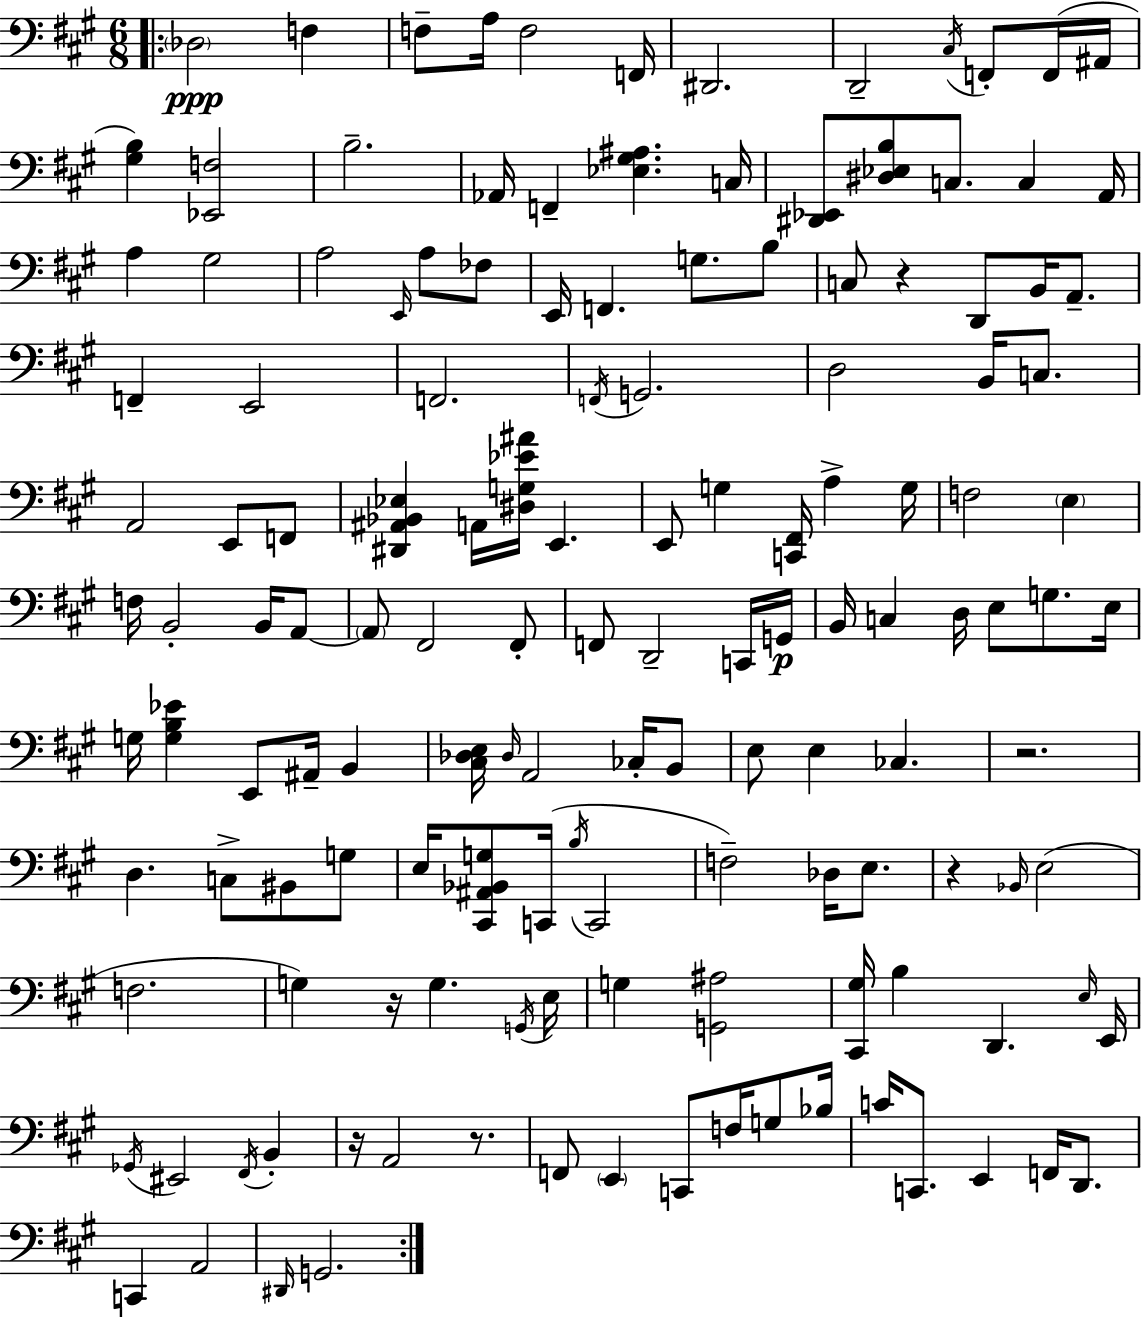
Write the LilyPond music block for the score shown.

{
  \clef bass
  \numericTimeSignature
  \time 6/8
  \key a \major
  \repeat volta 2 { \bar ".|:" \parenthesize des2\ppp f4 | f8-- a16 f2 f,16 | dis,2. | d,2-- \acciaccatura { cis16 } f,8-. f,16( ais,16 | \break <gis b>4) <ees, f>2 | b2.-- | aes,16 f,4-- <ees gis ais>4. c16 | <dis, ees,>8 <dis ees b>8 c8. c4 a,16 | \break a4 gis2 | a2 \grace { e,16 } a8 fes8 | e,16 f,4. g8. b8 | c8 r4 d,8 b,16 a,8.-- | \break f,4-- e,2 | f,2. | \acciaccatura { f,16 } g,2. | d2 b,16 c8. | \break a,2 e,8 f,8 | <dis, ais, bes, ees>4 a,16 <dis g ees' ais'>16 e,4. | e,8 g4 <c, fis,>16 a4-> g16 | f2 \parenthesize e4 | \break f16 b,2-. b,16 a,8~ | \parenthesize a,8 fis,2 fis,8-. | f,8 d,2-- c,16 g,16\p | b,16 c4 d16 e8 g8. e16 | \break g16 <g b ees'>4 e,8 ais,16-- b,4 | <cis des e>16 \grace { des16 } a,2 ces16-. b,8 | e8 e4 ces4. | r2. | \break d4. c8-> bis,8 g8 | e16 <cis, ais, bes, g>8 c,16( \acciaccatura { b16 } c,2 | f2--) des16 e8. | r4 \grace { bes,16 }( e2 | \break f2. | g4) r16 g4. \acciaccatura { g,16 } e16 | g4 <g, ais>2 | <cis, gis>16 b4 d,4. \grace { e16 } e,16 | \break \acciaccatura { ges,16 } eis,2 \acciaccatura { fis,16 } b,4-. | r16 a,2 r8. | f,8 \parenthesize e,4 c,8 f16 g8 bes16 | c'16 c,8. e,4 f,16 d,8. | \break c,4 a,2 | \grace { dis,16 } g,2. | }
}